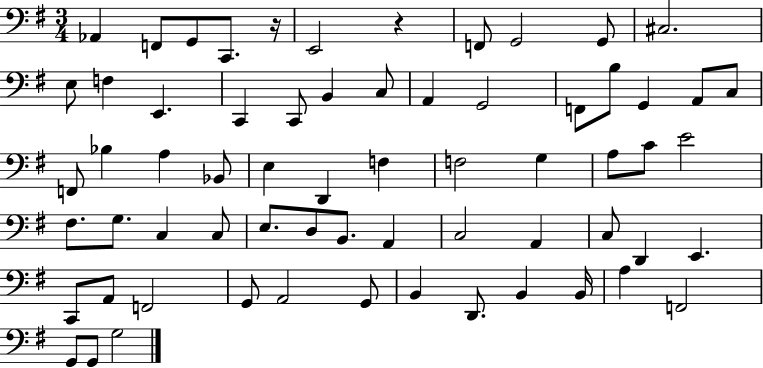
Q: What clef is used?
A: bass